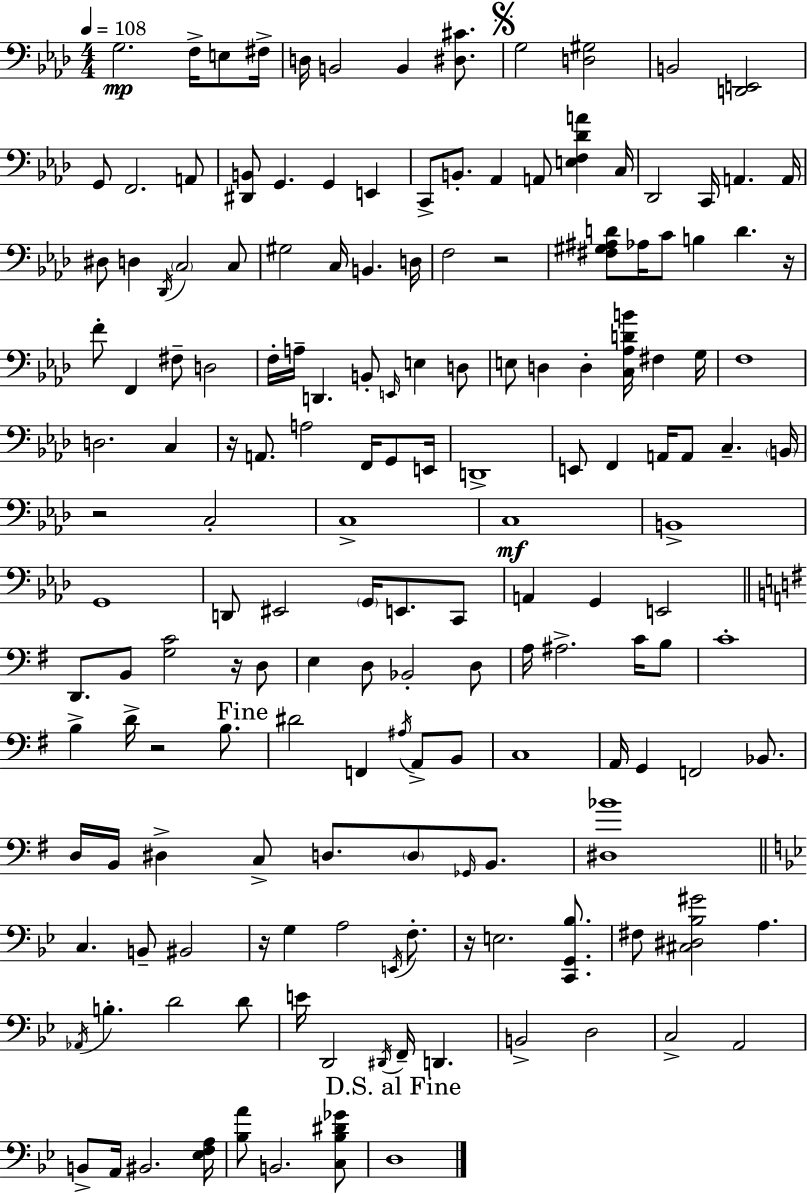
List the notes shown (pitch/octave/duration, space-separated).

G3/h. F3/s E3/e F#3/s D3/s B2/h B2/q [D#3,C#4]/e. G3/h [D3,G#3]/h B2/h [D2,E2]/h G2/e F2/h. A2/e [D#2,B2]/e G2/q. G2/q E2/q C2/e B2/e. Ab2/q A2/e [E3,F3,Db4,A4]/q C3/s Db2/h C2/s A2/q. A2/s D#3/e D3/q {Db2/s} C3/h C3/e G#3/h C3/s B2/q. D3/s F3/h R/h [F#3,G#3,A#3,D4]/e Ab3/s C4/e B3/q D4/q. R/s F4/e F2/q F#3/e D3/h F3/s A3/s D2/q. B2/e {E2/s} E3/q D3/e E3/e D3/q D3/q [C3,Ab3,D4,B4]/s F#3/q G3/s F3/w D3/h. C3/q R/s A2/e. A3/h F2/s G2/e E2/s D2/w E2/e F2/q A2/s A2/e C3/q. B2/s R/h C3/h C3/w C3/w B2/w G2/w D2/e E#2/h G2/s E2/e. C2/e A2/q G2/q E2/h D2/e. B2/e [G3,C4]/h R/s D3/e E3/q D3/e Bb2/h D3/e A3/s A#3/h. C4/s B3/e C4/w B3/q D4/s R/h B3/e. D#4/h F2/q {A#3/s} A2/e B2/e C3/w A2/s G2/q F2/h Bb2/e. D3/s B2/s D#3/q C3/e D3/e. D3/e {Gb2/s} B2/e. [D#3,Bb4]/w C3/q. B2/e B#2/h R/s G3/q A3/h {E2/s} F3/e. R/s E3/h. [C2,G2,Bb3]/e. F#3/e [C#3,D#3,Bb3,G#4]/h A3/q. {Ab2/s} B3/q. D4/h D4/e E4/s D2/h {D#2/s} F2/s D2/q. B2/h D3/h C3/h A2/h B2/e A2/s B#2/h. [Eb3,F3,A3]/s [Bb3,A4]/e B2/h. [C3,Bb3,D#4,Gb4]/e D3/w